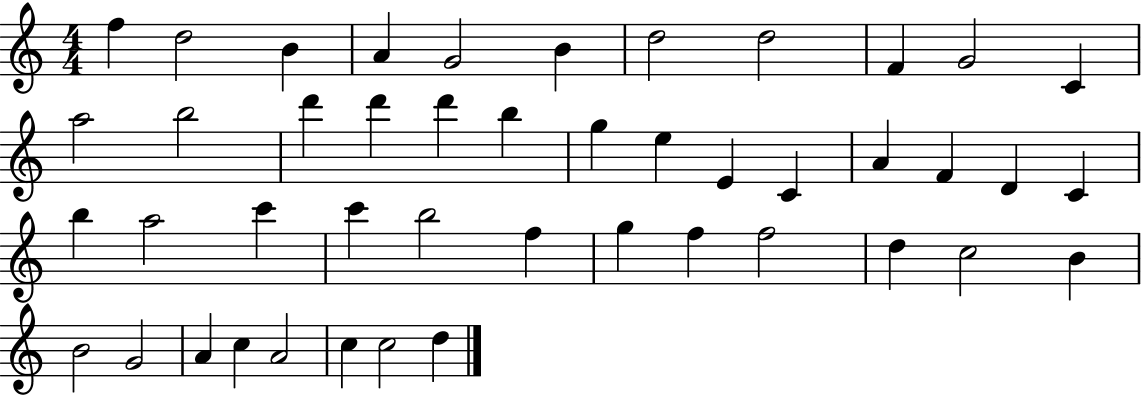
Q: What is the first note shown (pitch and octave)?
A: F5